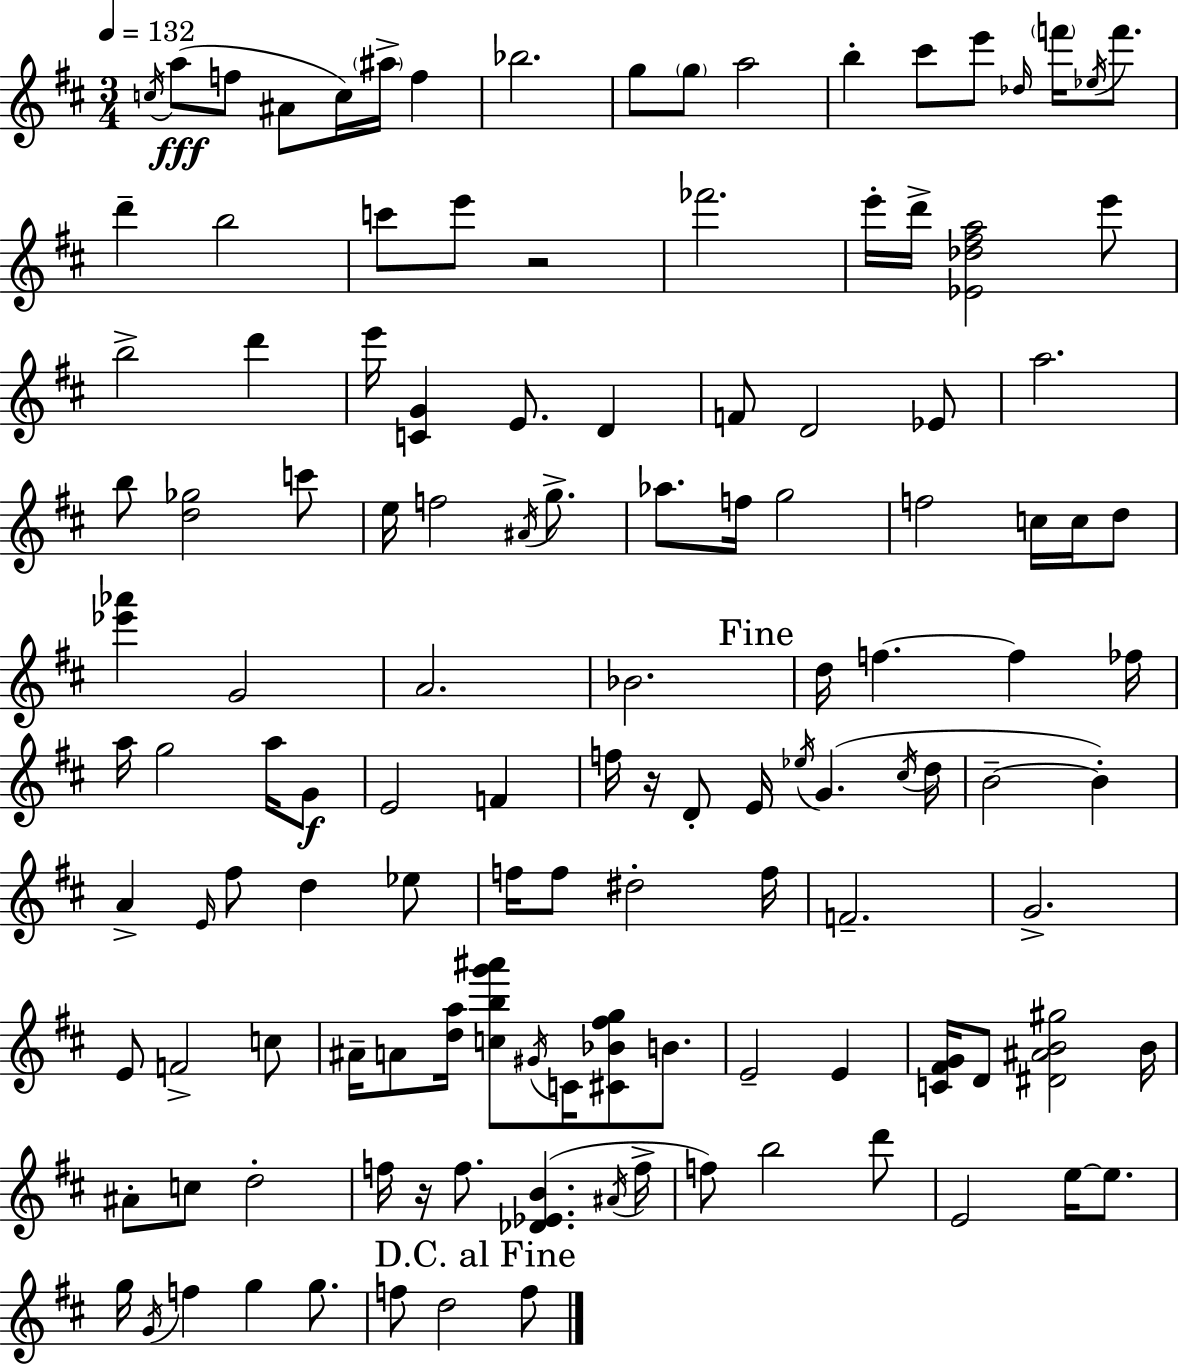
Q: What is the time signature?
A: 3/4